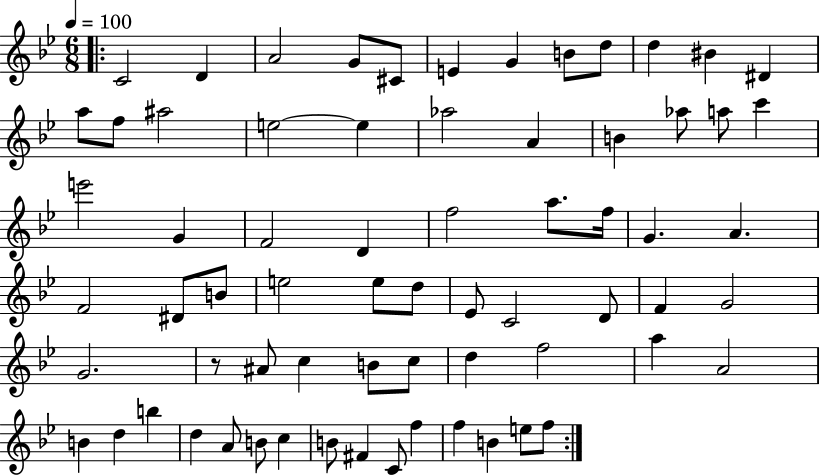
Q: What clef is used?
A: treble